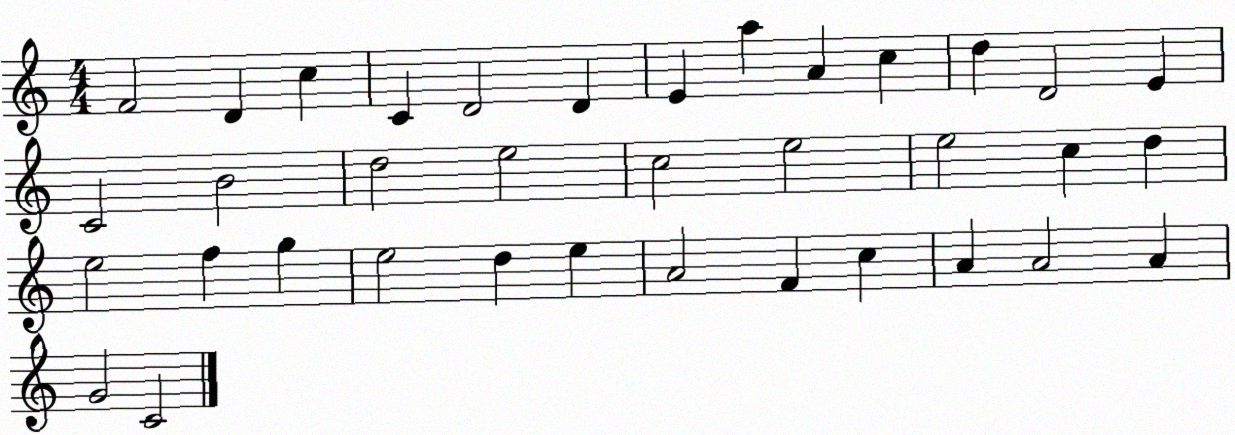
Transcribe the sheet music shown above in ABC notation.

X:1
T:
M:4/4
L:1/8
K:C
F4 D2 c2 | C2 D4 D2 | E2 a2 A2 c2 | d2 D4 E2 |
C4 B4 | d4 e4 | c4 e4 | e4 c2 d2 |
e4 f2 g2 | e4 d2 e2 | A4 F2 c2 | A2 A4 A2 |
G4 C4 |]